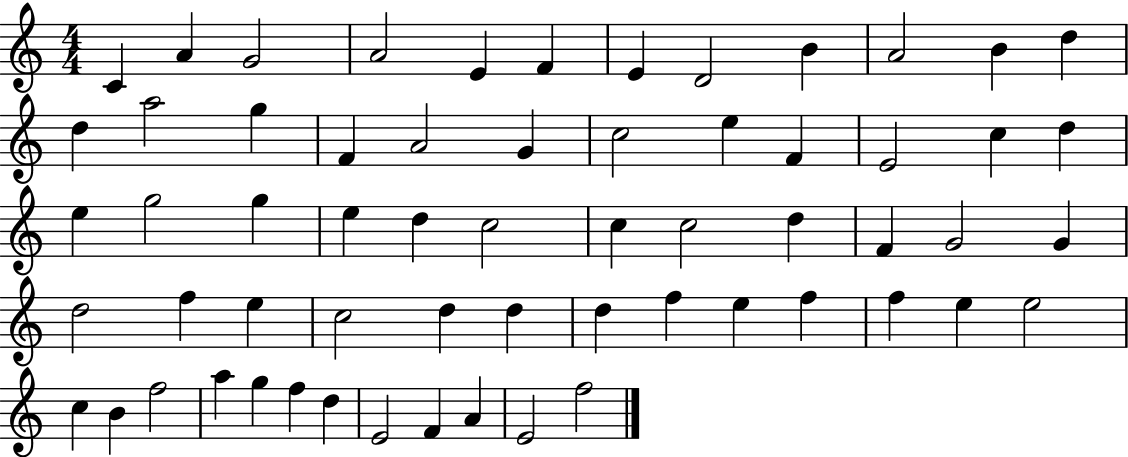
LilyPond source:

{
  \clef treble
  \numericTimeSignature
  \time 4/4
  \key c \major
  c'4 a'4 g'2 | a'2 e'4 f'4 | e'4 d'2 b'4 | a'2 b'4 d''4 | \break d''4 a''2 g''4 | f'4 a'2 g'4 | c''2 e''4 f'4 | e'2 c''4 d''4 | \break e''4 g''2 g''4 | e''4 d''4 c''2 | c''4 c''2 d''4 | f'4 g'2 g'4 | \break d''2 f''4 e''4 | c''2 d''4 d''4 | d''4 f''4 e''4 f''4 | f''4 e''4 e''2 | \break c''4 b'4 f''2 | a''4 g''4 f''4 d''4 | e'2 f'4 a'4 | e'2 f''2 | \break \bar "|."
}